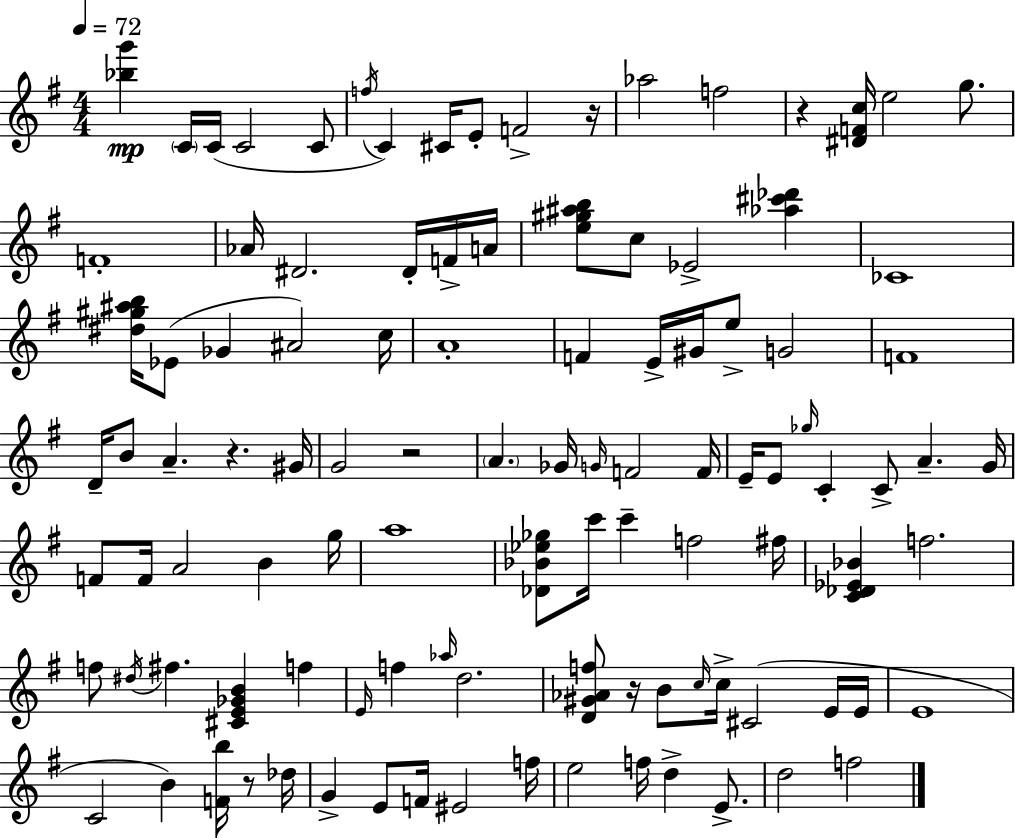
X:1
T:
M:4/4
L:1/8
Q:1/4=72
K:G
!mp![_bg']2 C/2 (C/2 C4 C | {/=f/2} C2) ^C/2 .E !accent!=F4 z/2 | _a4 =f4 | z2 [^D=Fc]/2 e4 g3/2 |
.=F8 | _A/2 ^D6 .^D/2 !accent!=F/2 =A/2 | [e^g^ab] c !accent!_E4 [_a^c'_d']2 | _C8 |
[^d^g^ab]/2 (_E _G2 ^A4) c/2 | .A8 | =F2 !accent!E/2 ^G/2 !accent!e =G4 | =F8 |
!tenuto!D/2 B !tenuto!A3 z3 ^G/2 | G4 z4 | A3 _G/2 {=G/2} =F4 =F/2 | !tenuto!E/2 E {_g/2} .C2 !accent!C !tenuto!A3 =G/2 |
=F =F/2 A4 B2 g/2 | a8 | [_D_B_e_g] c'/2 !tenuto!c'2 =f4 ^f/2 | [C_D_E_B]2 =f6 |
=f {/^d/2} ^f3 [^CE_GB]2 =f2 | {E/2} =f2 {_a/2} d6 | [D^G_A=f] z/2 B {c/2} !accent!c/2 (^C4 E/2 E/2 | E8 |
C4 B2) [=Fb]/2 z _d/2 | !accent!G2 E =F/2 ^E4 =f/2 | e4 =f/2 !accent!d2 !accent!E3/2 | d4 =f4 |]